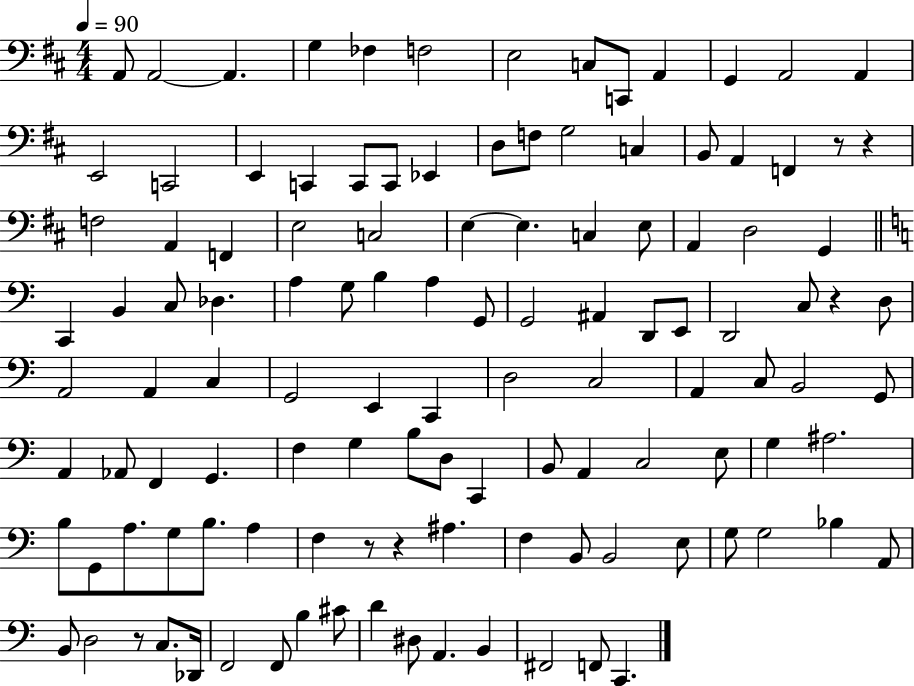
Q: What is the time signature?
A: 4/4